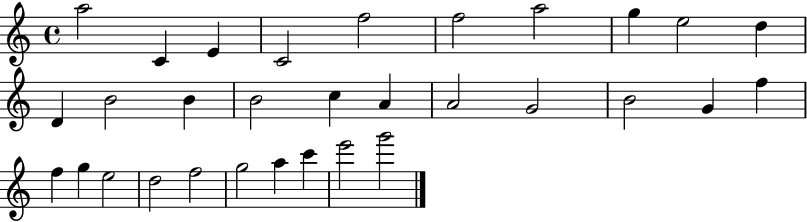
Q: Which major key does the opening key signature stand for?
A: C major